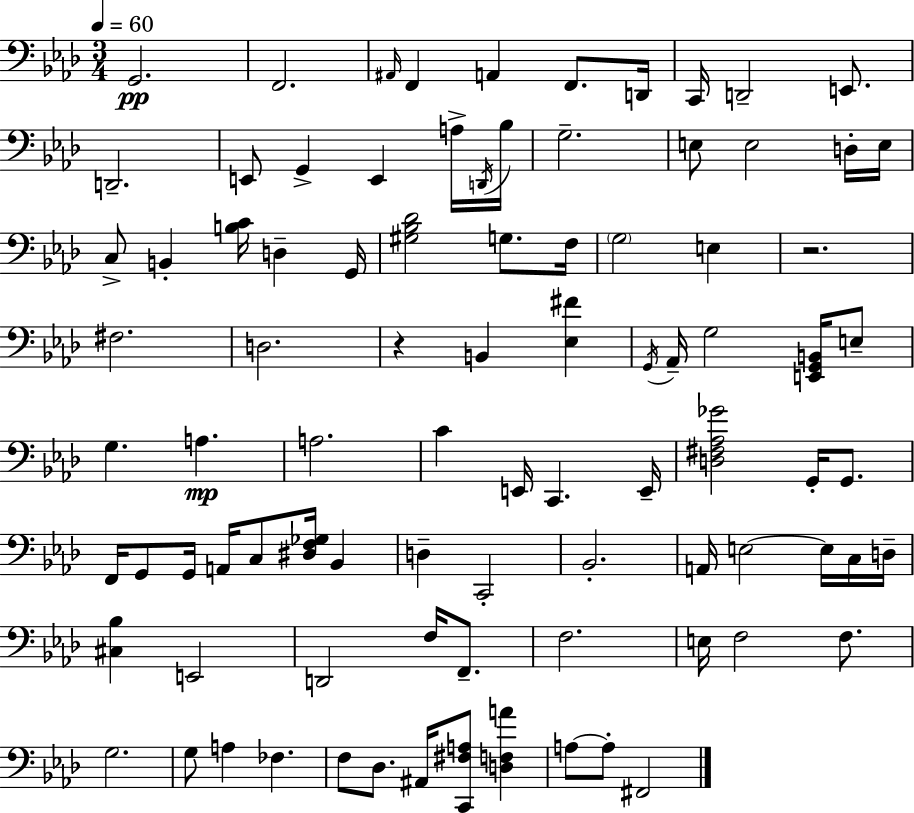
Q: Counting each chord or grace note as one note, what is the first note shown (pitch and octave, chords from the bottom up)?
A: G2